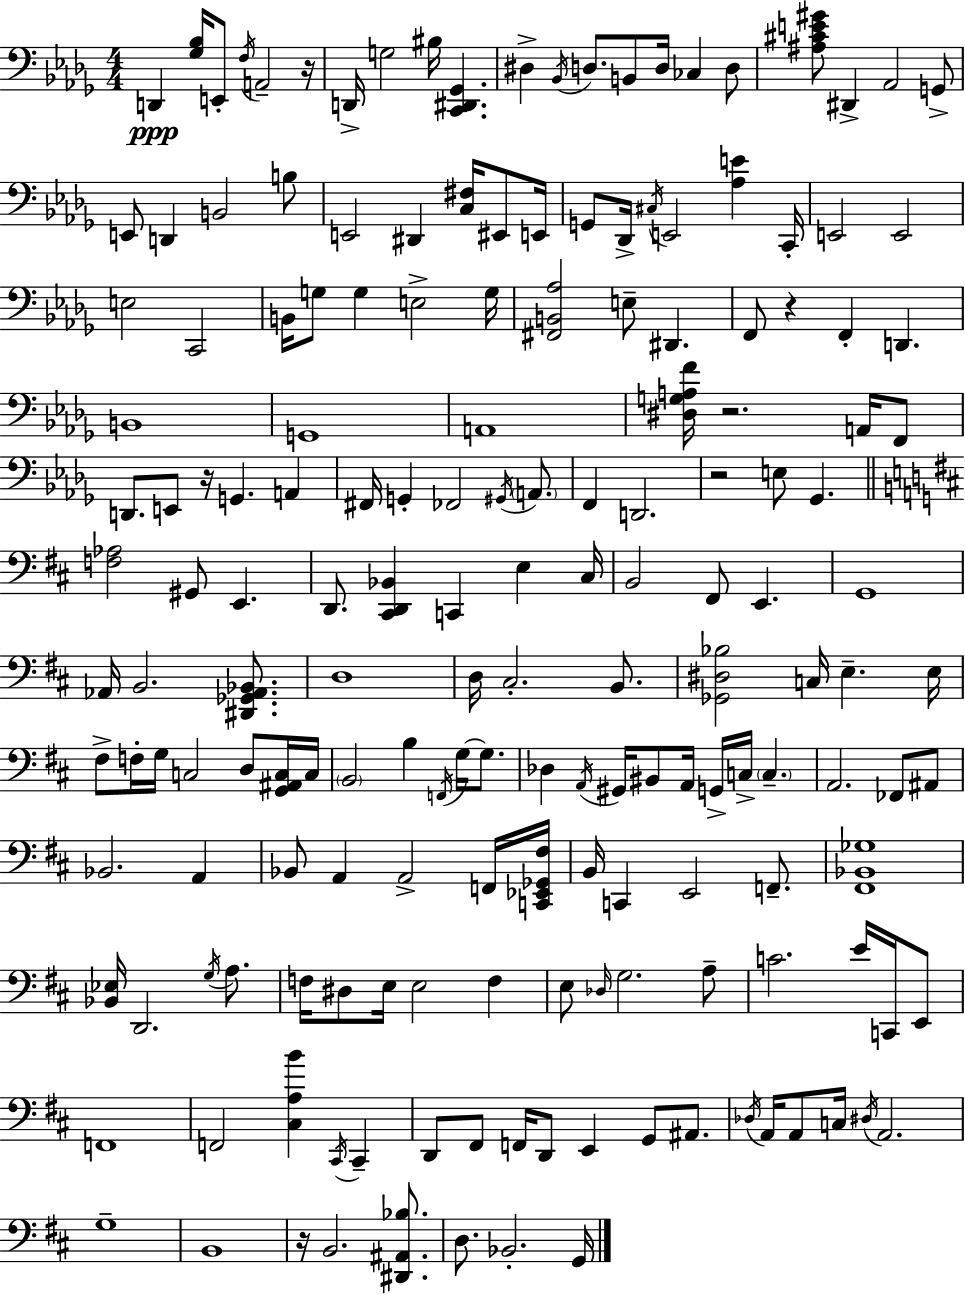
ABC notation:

X:1
T:
M:4/4
L:1/8
K:Bbm clef=bass
!ppp!=D,,2 [G,B,]/2 .=E,, {/F,/2} !tenuto!=A,,4 z/2 | !accent!=D,,/2 =G,4 ^B,/2 [C,,^D,,_G,,]3 | !accent!^D,2 {/B,,/2} =D,3/2 =B,, =D,/2 _C,2 =D, | [^A,^C=E^G] !accent!^D,,2 _A,,4 !accent!=G,, |
=E,, =D,,2 =B,,4 =B, | =E,,4 ^D,,2 [C,^F,]/2 ^E,, =E,,/2 | =G,, !accent!D,,/2 {/^C,/2} =E,,4 [A,=E]2 .=C,,/2 | =E,,4 =E,,4 |
=E,4 C,,4 | =B,,/2 =G, =G,2 !accent!=E,4 =G,/2 | [^F,,=B,,A,]4 !tenuto!=E, ^D,,3 | F,, z2 .F,,2 =D,,3 |
=B,,8 | =G,,8 | =A,,8 | [^D,=G,=A,F]/2 z6 =A,,/2 F,, |
=D,,3/2 =E,, z/2 =G,,3 =A,,2 | ^F,,/2 .=G,,2 _F,,4 {/^G,,/2} =A,,3/2 | F,,2 =D,,6 | z4 =E, G,,3 ||
K:D clef=bass
[=F,_A,]4 ^G,, E,,3 | D,,3/2 [C,,D,,_B,,]2 =C,,2 E,2 ^C,/2 | B,,4 F,, E,,3 | G,,8 |
_A,,/2 B,,6 [^D,,_G,,_A,,_B,,]3/2 | D,8 | D,/2 .C,6 B,,3/2 | [_G,,^D,_B,]4 =C,/2 !tenuto!E,3 E,/2 |
!accent!F, .=F,/2 G,/2 =C,4 D, [G,,^A,,=C,]/2 =C,/2 | B,,4 B,2 {/=F,,/2} G,/2- G,3/2 | _D,2 {/A,,/2} ^G,,/2 ^B,, A,,/2 !accent!=G,,/2 !accent!=C,/2 !tenuto!=C,3 | A,,6 _F,, ^A,, |
_B,,6 A,,2 | _B,, A,,2 !accent!A,,4 =F,,/2 [=C,,_E,,_G,,^F,]/2 | B,,/2 =C,,2 E,,4 !tenuto!=F,,3/2 | [F,,_B,,_G,]8 |
[_B,,_E,]/2 D,,6 {/G,/2} A,3/2 | =F,/2 ^D, E,/2 E,4 =F,2 | E, {_D,/2} G,6 !tenuto!A, | =C6 E/2 =C,,/2 E,, |
=F,,8 | =F,,4 [C,A,B]2 {/C,,/2} !tenuto!C,,2 | D,, F,, =F,,/2 D,, E,,2 G,, ^A,,3/2 | {/_D,/2} A,,/2 A,, =C,/2 {/^D,/2} A,,6 |
!tenuto!G,8 | B,,8 | z/2 B,,6 [^D,,^A,,_B,]3/2 | D,3/2 ._B,,6 G,,/2 |]